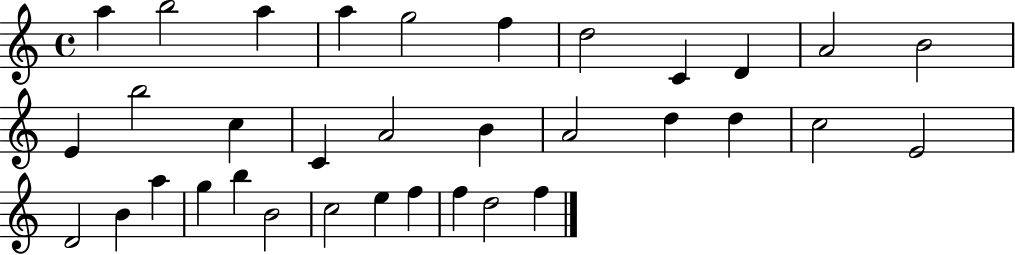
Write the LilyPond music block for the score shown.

{
  \clef treble
  \time 4/4
  \defaultTimeSignature
  \key c \major
  a''4 b''2 a''4 | a''4 g''2 f''4 | d''2 c'4 d'4 | a'2 b'2 | \break e'4 b''2 c''4 | c'4 a'2 b'4 | a'2 d''4 d''4 | c''2 e'2 | \break d'2 b'4 a''4 | g''4 b''4 b'2 | c''2 e''4 f''4 | f''4 d''2 f''4 | \break \bar "|."
}